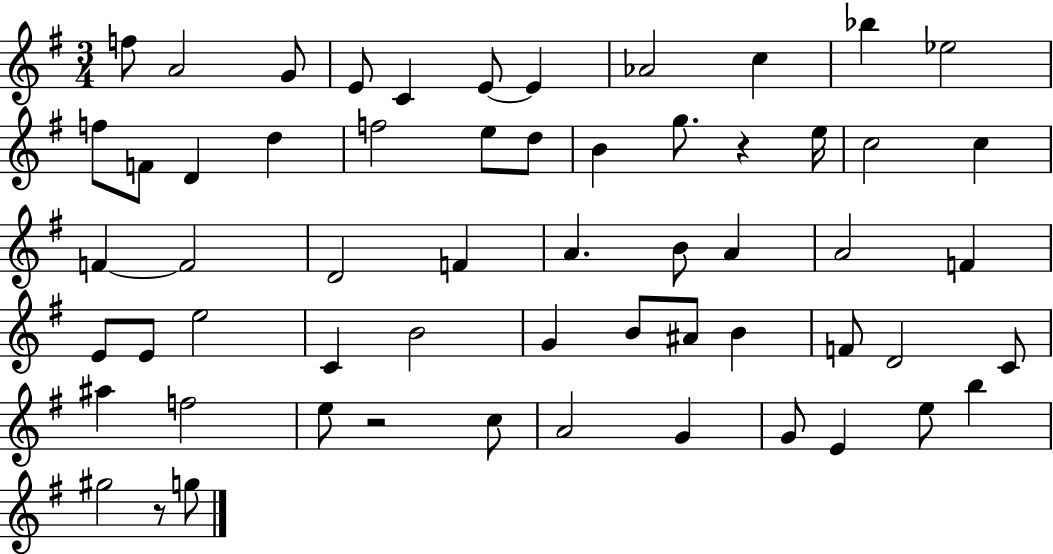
F5/e A4/h G4/e E4/e C4/q E4/e E4/q Ab4/h C5/q Bb5/q Eb5/h F5/e F4/e D4/q D5/q F5/h E5/e D5/e B4/q G5/e. R/q E5/s C5/h C5/q F4/q F4/h D4/h F4/q A4/q. B4/e A4/q A4/h F4/q E4/e E4/e E5/h C4/q B4/h G4/q B4/e A#4/e B4/q F4/e D4/h C4/e A#5/q F5/h E5/e R/h C5/e A4/h G4/q G4/e E4/q E5/e B5/q G#5/h R/e G5/e